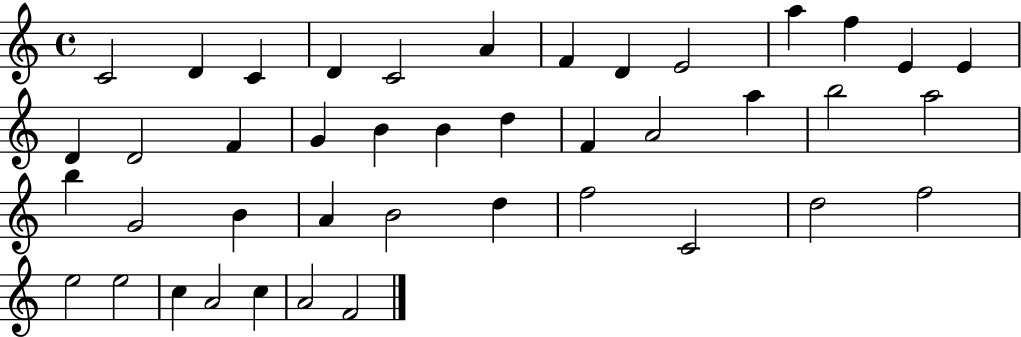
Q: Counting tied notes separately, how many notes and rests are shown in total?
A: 42